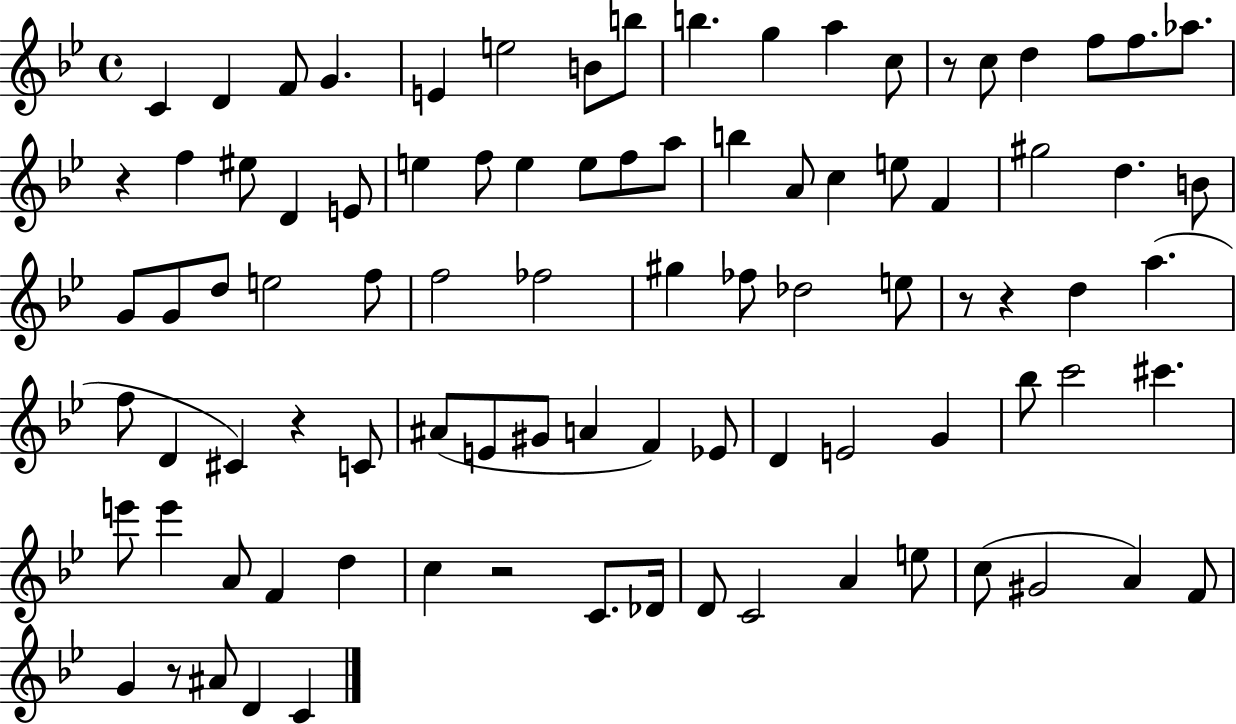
C4/q D4/q F4/e G4/q. E4/q E5/h B4/e B5/e B5/q. G5/q A5/q C5/e R/e C5/e D5/q F5/e F5/e. Ab5/e. R/q F5/q E#5/e D4/q E4/e E5/q F5/e E5/q E5/e F5/e A5/e B5/q A4/e C5/q E5/e F4/q G#5/h D5/q. B4/e G4/e G4/e D5/e E5/h F5/e F5/h Fb5/h G#5/q Fb5/e Db5/h E5/e R/e R/q D5/q A5/q. F5/e D4/q C#4/q R/q C4/e A#4/e E4/e G#4/e A4/q F4/q Eb4/e D4/q E4/h G4/q Bb5/e C6/h C#6/q. E6/e E6/q A4/e F4/q D5/q C5/q R/h C4/e. Db4/s D4/e C4/h A4/q E5/e C5/e G#4/h A4/q F4/e G4/q R/e A#4/e D4/q C4/q